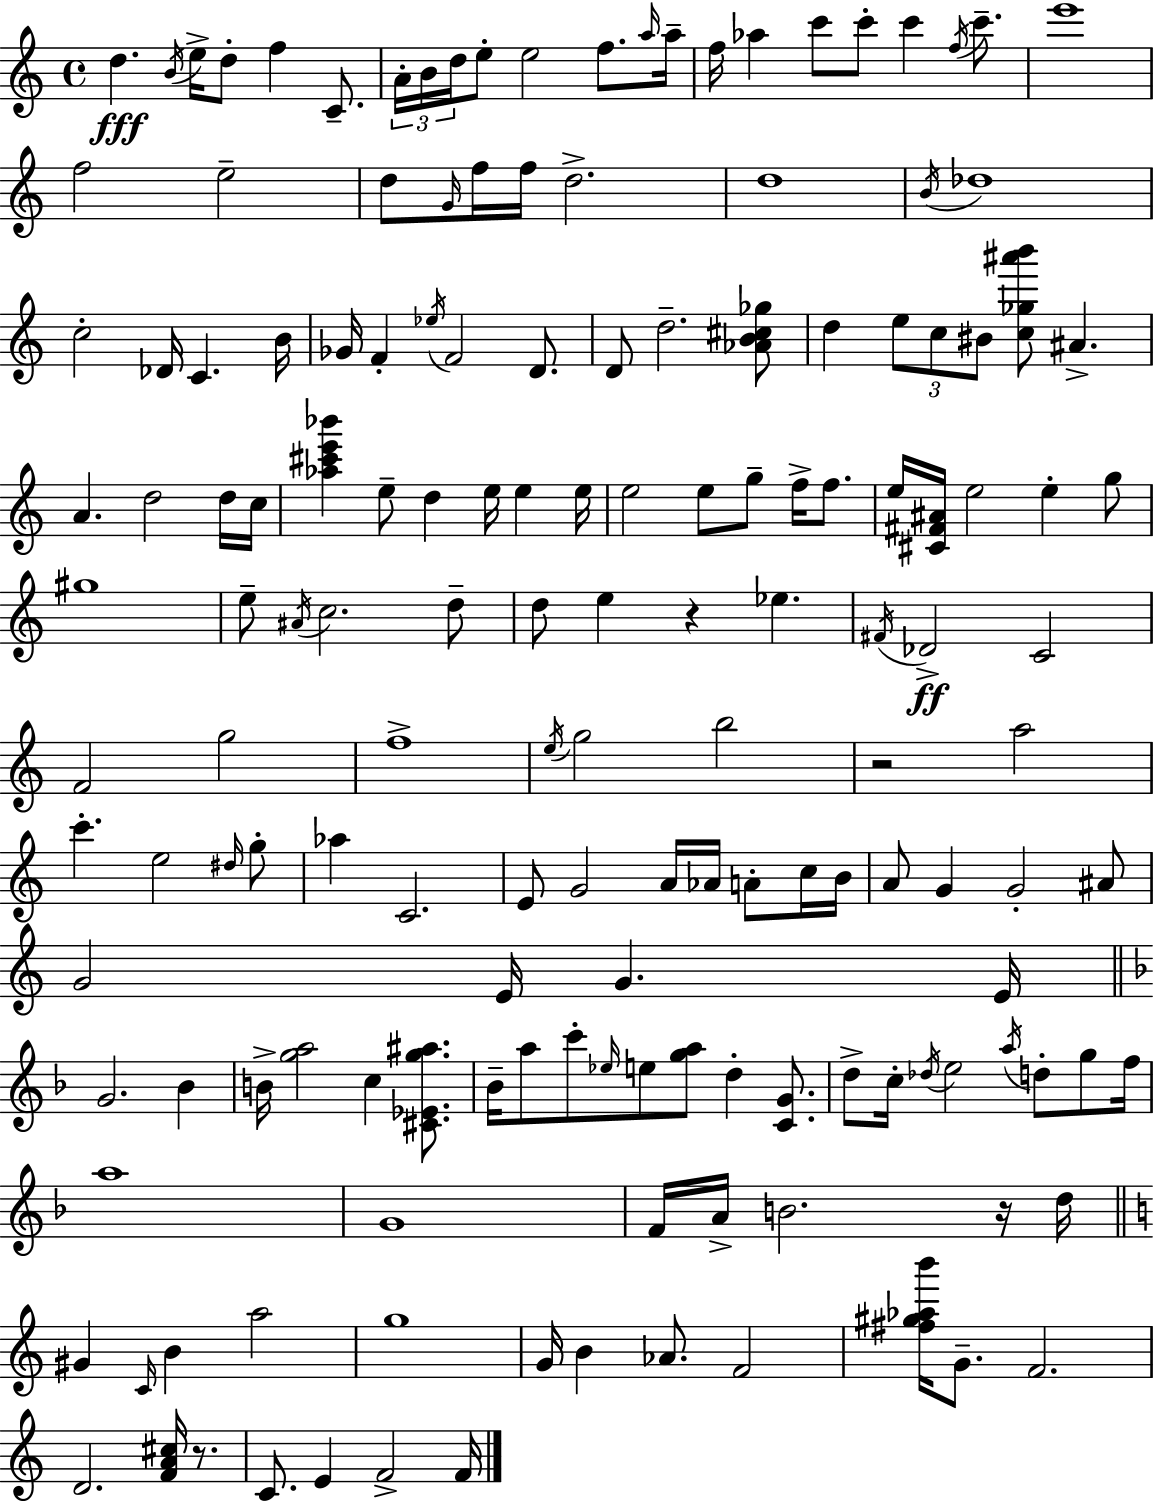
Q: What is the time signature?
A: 4/4